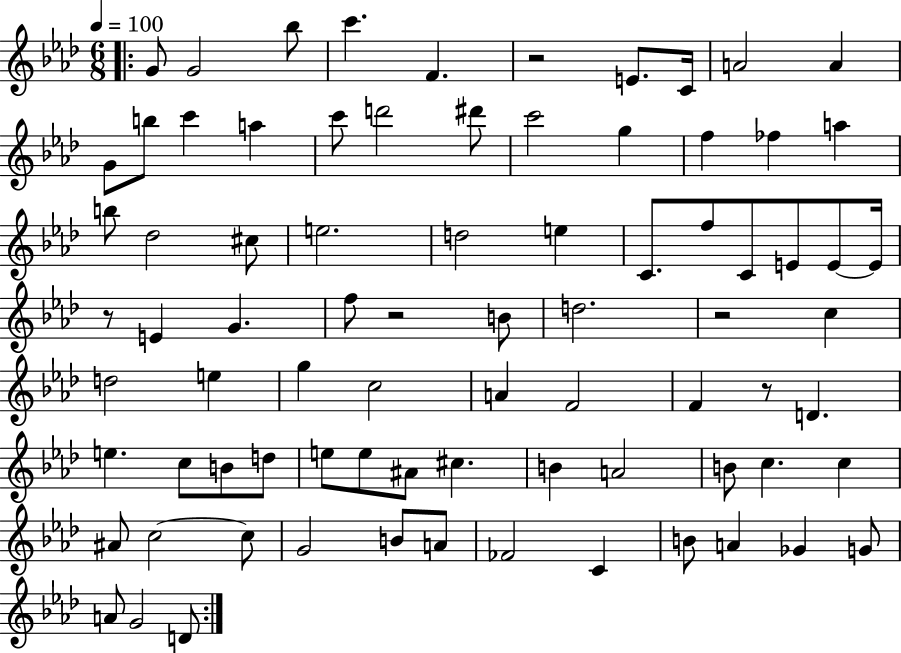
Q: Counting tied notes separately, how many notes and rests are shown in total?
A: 80